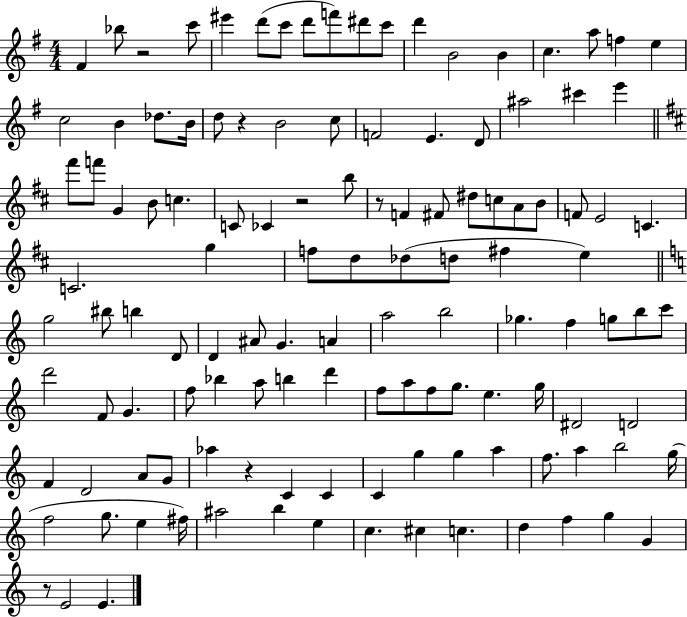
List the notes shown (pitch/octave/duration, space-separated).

F#4/q Bb5/e R/h C6/e E#6/q D6/e C6/e D6/e F6/e D#6/e C6/e D6/q B4/h B4/q C5/q. A5/e F5/q E5/q C5/h B4/q Db5/e. B4/s D5/e R/q B4/h C5/e F4/h E4/q. D4/e A#5/h C#6/q E6/q F#6/e F6/e G4/q B4/e C5/q. C4/e Cb4/q R/h B5/e R/e F4/q F#4/e D#5/e C5/e A4/e B4/e F4/e E4/h C4/q. C4/h. G5/q F5/e D5/e Db5/e D5/e F#5/q E5/q G5/h B#5/e B5/q D4/e D4/q A#4/e G4/q. A4/q A5/h B5/h Gb5/q. F5/q G5/e B5/e C6/e D6/h F4/e G4/q. F5/e Bb5/q A5/e B5/q D6/q F5/e A5/e F5/e G5/e. E5/q. G5/s D#4/h D4/h F4/q D4/h A4/e G4/e Ab5/q R/q C4/q C4/q C4/q G5/q G5/q A5/q F5/e. A5/q B5/h G5/s F5/h G5/e. E5/q F#5/s A#5/h B5/q E5/q C5/q. C#5/q C5/q. D5/q F5/q G5/q G4/q R/e E4/h E4/q.